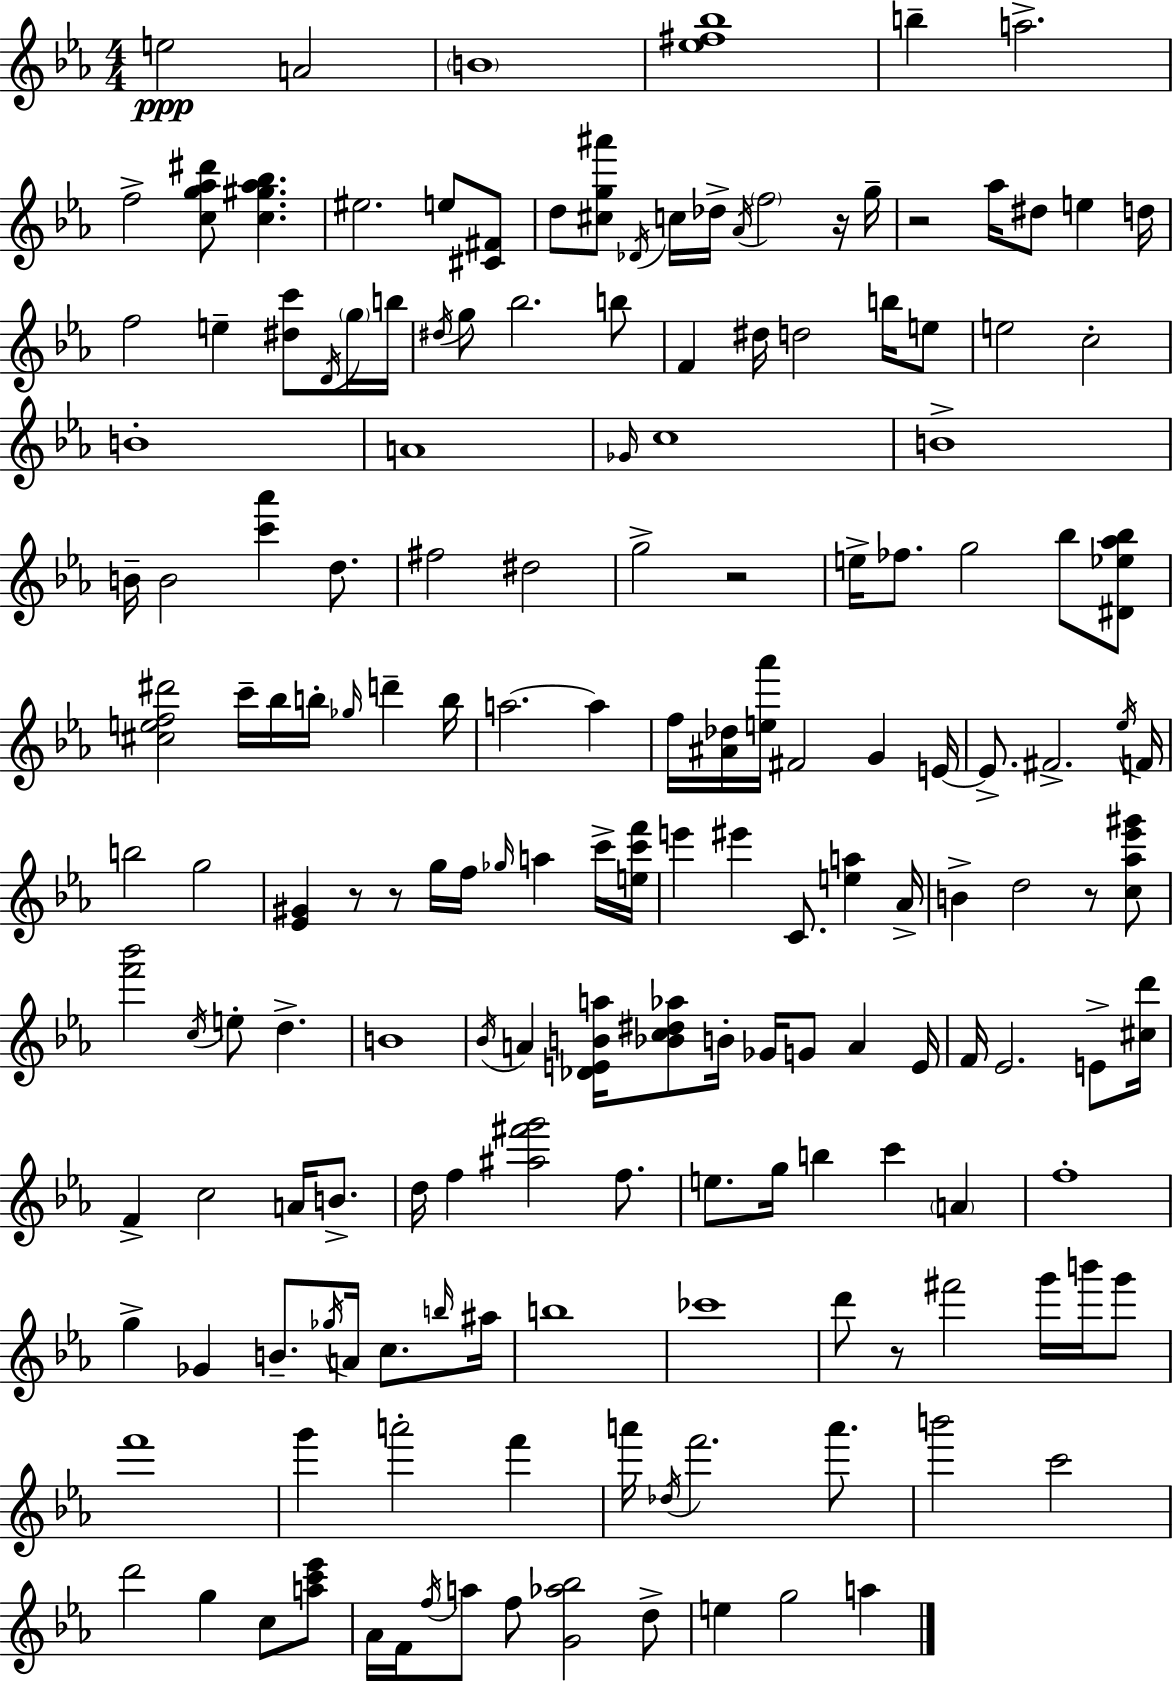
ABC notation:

X:1
T:
M:4/4
L:1/8
K:Eb
!ppp!=e4 =A4 | =B8 | [e^fb]8 | !tenuto!=b2 !accent!=a6 |
!accent!f4 [cga^d'] [c^gab]3 | ^e6 =e [^C^F] | d [^cg^a'] {/_D/2} =c/2 !accent!_d/2 {/_A/2} f4 z/2 !tenuto!g/2 | z4 a/2 ^d =e2 =d/2 |
f4 !tenuto!=e2 [^dc'] {/=D/2} g/2 =b/2 | {/^d/2} g b6 =b | F2 ^d/2 =d4 =b/2 =e | =e4 .c4 |
.=B8 | =A8 | {_G/2} c8 | !accent!=B8 |
!tenuto!=B/2 =B4 [c'a']2 d3/2 | ^f4 ^d4 | !accent!g4 z4 | !accent!=e/2 _f3/2 g4 b [^D_eab] |
[^c=ef^d']4 !tenuto!=c'/2 b/2 .=b/2 {_g/2} !tenuto!=d'2 =b/2 | =a6- =a2 | f/2 [^A_d]/2 [=e_a']/2 ^F4 G2 =E/2- | !accent!=E3/2 !accent!^F6 {/_e/2} =F/2 |
=b4 g4 | [E^G]2 z z =g/2 f/2 {_g/2} =a2 !accent!c'/2 [=ec'f']/2 | =e'2 ^e'2 C3/2 [=e=a]2 !accent!_A/2 | !accent!=B2 d4 z [cae'^g'] |
[f'b']4 {/c/2} .=e !accent!d3 | =B8 | {/B/2} =A2 [_D=E=B=a]/2 [_Bc^d_a] .=B/2 _G/2 =G =A2 =E/2 | F/2 E6 !accent!=E [^cd']/2 |
!accent!F2 c4 =A/2 !accent!=B3/2 | d/2 f2 [^a^f'g']4 =f3/2 | =e3/2 g/2 =b2 c'2 =A2 | .f8 |
!accent!g2 _G2 !tenuto!=B3/2 {/_g/2} =A/2 c3/2 {=b/2} ^a/2 | =b8 | _c'8 | d' z ^f'4 g'/2 =b'/2 g' |
f'8 | g'2 .=a'4 f'2 | =a'/2 {/_d/2} f'6 =a'3/2 | =b'4 c'4 |
d'4 g2 c [=ac'e'] | A/2 F/2 {/f/2} =a f [G_ab]4 !accent!d | =e2 g4 =a2 |]